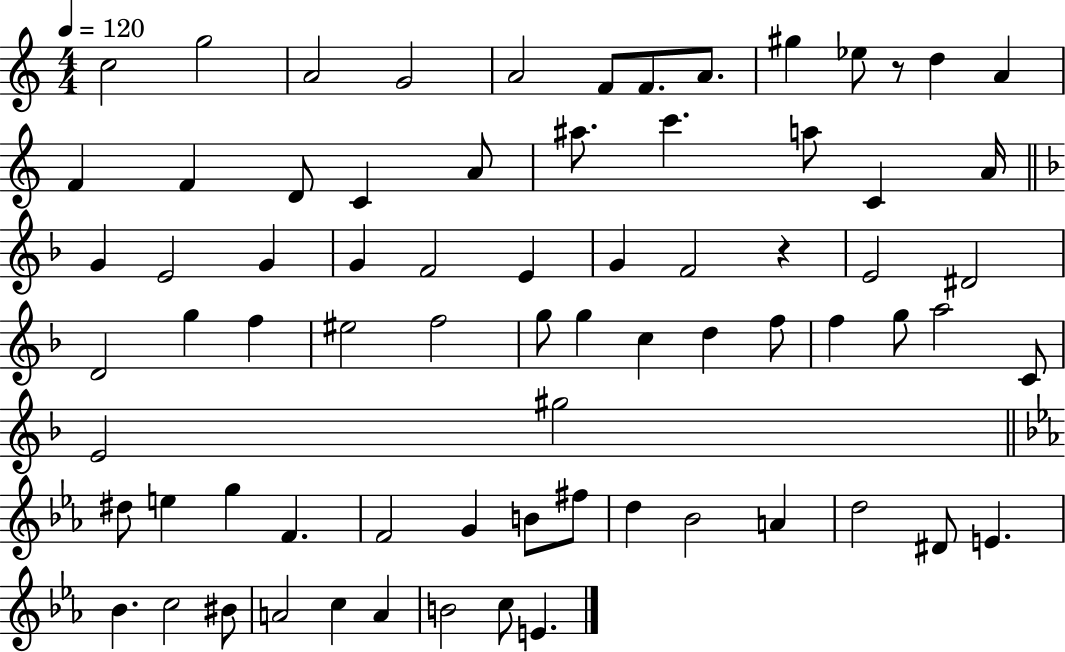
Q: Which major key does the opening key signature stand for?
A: C major